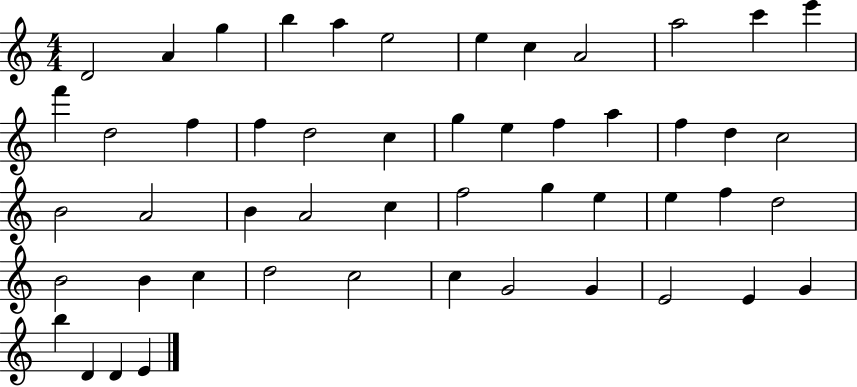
{
  \clef treble
  \numericTimeSignature
  \time 4/4
  \key c \major
  d'2 a'4 g''4 | b''4 a''4 e''2 | e''4 c''4 a'2 | a''2 c'''4 e'''4 | \break f'''4 d''2 f''4 | f''4 d''2 c''4 | g''4 e''4 f''4 a''4 | f''4 d''4 c''2 | \break b'2 a'2 | b'4 a'2 c''4 | f''2 g''4 e''4 | e''4 f''4 d''2 | \break b'2 b'4 c''4 | d''2 c''2 | c''4 g'2 g'4 | e'2 e'4 g'4 | \break b''4 d'4 d'4 e'4 | \bar "|."
}